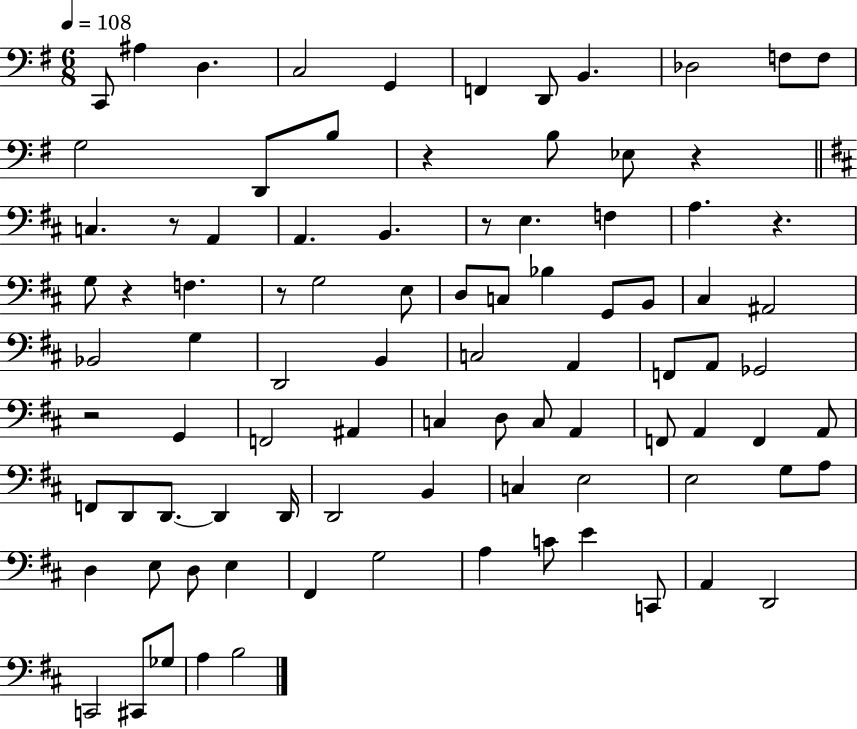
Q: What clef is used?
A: bass